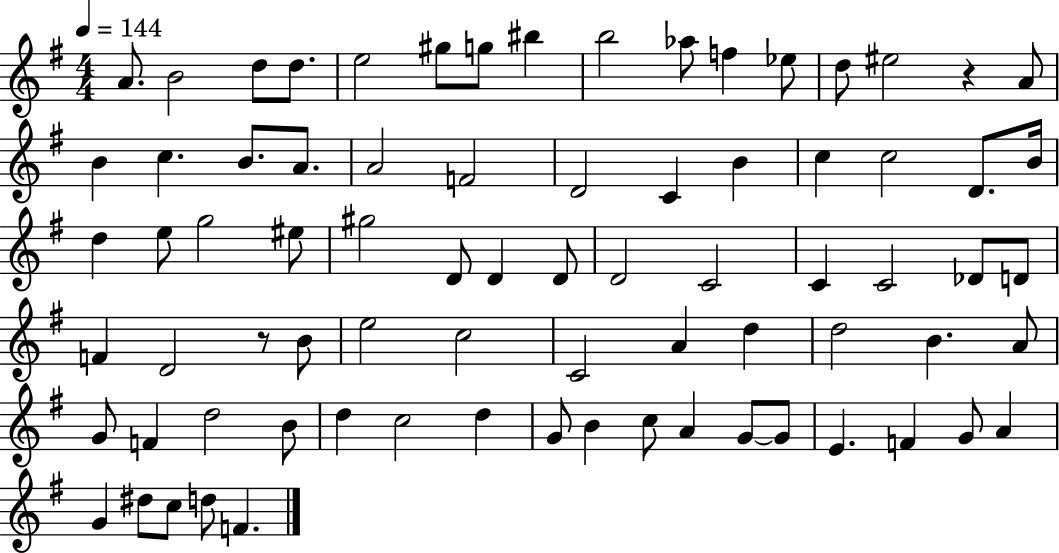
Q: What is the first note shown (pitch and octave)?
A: A4